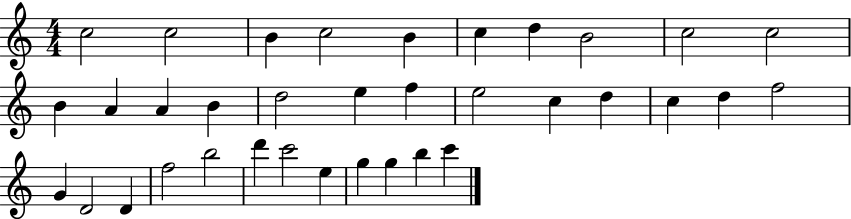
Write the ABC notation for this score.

X:1
T:
M:4/4
L:1/8
K:C
c4 c4 | B2 c4 B2 | c2 d2 B4 | c4 c4 |
B2 A2 A2 B2 | d4 e2 f2 | e4 c2 d2 | c2 d2 f4 |
G2 D4 D2 | f4 b4 | d'2 c'4 e2 | g2 g2 b2 c'2 |]